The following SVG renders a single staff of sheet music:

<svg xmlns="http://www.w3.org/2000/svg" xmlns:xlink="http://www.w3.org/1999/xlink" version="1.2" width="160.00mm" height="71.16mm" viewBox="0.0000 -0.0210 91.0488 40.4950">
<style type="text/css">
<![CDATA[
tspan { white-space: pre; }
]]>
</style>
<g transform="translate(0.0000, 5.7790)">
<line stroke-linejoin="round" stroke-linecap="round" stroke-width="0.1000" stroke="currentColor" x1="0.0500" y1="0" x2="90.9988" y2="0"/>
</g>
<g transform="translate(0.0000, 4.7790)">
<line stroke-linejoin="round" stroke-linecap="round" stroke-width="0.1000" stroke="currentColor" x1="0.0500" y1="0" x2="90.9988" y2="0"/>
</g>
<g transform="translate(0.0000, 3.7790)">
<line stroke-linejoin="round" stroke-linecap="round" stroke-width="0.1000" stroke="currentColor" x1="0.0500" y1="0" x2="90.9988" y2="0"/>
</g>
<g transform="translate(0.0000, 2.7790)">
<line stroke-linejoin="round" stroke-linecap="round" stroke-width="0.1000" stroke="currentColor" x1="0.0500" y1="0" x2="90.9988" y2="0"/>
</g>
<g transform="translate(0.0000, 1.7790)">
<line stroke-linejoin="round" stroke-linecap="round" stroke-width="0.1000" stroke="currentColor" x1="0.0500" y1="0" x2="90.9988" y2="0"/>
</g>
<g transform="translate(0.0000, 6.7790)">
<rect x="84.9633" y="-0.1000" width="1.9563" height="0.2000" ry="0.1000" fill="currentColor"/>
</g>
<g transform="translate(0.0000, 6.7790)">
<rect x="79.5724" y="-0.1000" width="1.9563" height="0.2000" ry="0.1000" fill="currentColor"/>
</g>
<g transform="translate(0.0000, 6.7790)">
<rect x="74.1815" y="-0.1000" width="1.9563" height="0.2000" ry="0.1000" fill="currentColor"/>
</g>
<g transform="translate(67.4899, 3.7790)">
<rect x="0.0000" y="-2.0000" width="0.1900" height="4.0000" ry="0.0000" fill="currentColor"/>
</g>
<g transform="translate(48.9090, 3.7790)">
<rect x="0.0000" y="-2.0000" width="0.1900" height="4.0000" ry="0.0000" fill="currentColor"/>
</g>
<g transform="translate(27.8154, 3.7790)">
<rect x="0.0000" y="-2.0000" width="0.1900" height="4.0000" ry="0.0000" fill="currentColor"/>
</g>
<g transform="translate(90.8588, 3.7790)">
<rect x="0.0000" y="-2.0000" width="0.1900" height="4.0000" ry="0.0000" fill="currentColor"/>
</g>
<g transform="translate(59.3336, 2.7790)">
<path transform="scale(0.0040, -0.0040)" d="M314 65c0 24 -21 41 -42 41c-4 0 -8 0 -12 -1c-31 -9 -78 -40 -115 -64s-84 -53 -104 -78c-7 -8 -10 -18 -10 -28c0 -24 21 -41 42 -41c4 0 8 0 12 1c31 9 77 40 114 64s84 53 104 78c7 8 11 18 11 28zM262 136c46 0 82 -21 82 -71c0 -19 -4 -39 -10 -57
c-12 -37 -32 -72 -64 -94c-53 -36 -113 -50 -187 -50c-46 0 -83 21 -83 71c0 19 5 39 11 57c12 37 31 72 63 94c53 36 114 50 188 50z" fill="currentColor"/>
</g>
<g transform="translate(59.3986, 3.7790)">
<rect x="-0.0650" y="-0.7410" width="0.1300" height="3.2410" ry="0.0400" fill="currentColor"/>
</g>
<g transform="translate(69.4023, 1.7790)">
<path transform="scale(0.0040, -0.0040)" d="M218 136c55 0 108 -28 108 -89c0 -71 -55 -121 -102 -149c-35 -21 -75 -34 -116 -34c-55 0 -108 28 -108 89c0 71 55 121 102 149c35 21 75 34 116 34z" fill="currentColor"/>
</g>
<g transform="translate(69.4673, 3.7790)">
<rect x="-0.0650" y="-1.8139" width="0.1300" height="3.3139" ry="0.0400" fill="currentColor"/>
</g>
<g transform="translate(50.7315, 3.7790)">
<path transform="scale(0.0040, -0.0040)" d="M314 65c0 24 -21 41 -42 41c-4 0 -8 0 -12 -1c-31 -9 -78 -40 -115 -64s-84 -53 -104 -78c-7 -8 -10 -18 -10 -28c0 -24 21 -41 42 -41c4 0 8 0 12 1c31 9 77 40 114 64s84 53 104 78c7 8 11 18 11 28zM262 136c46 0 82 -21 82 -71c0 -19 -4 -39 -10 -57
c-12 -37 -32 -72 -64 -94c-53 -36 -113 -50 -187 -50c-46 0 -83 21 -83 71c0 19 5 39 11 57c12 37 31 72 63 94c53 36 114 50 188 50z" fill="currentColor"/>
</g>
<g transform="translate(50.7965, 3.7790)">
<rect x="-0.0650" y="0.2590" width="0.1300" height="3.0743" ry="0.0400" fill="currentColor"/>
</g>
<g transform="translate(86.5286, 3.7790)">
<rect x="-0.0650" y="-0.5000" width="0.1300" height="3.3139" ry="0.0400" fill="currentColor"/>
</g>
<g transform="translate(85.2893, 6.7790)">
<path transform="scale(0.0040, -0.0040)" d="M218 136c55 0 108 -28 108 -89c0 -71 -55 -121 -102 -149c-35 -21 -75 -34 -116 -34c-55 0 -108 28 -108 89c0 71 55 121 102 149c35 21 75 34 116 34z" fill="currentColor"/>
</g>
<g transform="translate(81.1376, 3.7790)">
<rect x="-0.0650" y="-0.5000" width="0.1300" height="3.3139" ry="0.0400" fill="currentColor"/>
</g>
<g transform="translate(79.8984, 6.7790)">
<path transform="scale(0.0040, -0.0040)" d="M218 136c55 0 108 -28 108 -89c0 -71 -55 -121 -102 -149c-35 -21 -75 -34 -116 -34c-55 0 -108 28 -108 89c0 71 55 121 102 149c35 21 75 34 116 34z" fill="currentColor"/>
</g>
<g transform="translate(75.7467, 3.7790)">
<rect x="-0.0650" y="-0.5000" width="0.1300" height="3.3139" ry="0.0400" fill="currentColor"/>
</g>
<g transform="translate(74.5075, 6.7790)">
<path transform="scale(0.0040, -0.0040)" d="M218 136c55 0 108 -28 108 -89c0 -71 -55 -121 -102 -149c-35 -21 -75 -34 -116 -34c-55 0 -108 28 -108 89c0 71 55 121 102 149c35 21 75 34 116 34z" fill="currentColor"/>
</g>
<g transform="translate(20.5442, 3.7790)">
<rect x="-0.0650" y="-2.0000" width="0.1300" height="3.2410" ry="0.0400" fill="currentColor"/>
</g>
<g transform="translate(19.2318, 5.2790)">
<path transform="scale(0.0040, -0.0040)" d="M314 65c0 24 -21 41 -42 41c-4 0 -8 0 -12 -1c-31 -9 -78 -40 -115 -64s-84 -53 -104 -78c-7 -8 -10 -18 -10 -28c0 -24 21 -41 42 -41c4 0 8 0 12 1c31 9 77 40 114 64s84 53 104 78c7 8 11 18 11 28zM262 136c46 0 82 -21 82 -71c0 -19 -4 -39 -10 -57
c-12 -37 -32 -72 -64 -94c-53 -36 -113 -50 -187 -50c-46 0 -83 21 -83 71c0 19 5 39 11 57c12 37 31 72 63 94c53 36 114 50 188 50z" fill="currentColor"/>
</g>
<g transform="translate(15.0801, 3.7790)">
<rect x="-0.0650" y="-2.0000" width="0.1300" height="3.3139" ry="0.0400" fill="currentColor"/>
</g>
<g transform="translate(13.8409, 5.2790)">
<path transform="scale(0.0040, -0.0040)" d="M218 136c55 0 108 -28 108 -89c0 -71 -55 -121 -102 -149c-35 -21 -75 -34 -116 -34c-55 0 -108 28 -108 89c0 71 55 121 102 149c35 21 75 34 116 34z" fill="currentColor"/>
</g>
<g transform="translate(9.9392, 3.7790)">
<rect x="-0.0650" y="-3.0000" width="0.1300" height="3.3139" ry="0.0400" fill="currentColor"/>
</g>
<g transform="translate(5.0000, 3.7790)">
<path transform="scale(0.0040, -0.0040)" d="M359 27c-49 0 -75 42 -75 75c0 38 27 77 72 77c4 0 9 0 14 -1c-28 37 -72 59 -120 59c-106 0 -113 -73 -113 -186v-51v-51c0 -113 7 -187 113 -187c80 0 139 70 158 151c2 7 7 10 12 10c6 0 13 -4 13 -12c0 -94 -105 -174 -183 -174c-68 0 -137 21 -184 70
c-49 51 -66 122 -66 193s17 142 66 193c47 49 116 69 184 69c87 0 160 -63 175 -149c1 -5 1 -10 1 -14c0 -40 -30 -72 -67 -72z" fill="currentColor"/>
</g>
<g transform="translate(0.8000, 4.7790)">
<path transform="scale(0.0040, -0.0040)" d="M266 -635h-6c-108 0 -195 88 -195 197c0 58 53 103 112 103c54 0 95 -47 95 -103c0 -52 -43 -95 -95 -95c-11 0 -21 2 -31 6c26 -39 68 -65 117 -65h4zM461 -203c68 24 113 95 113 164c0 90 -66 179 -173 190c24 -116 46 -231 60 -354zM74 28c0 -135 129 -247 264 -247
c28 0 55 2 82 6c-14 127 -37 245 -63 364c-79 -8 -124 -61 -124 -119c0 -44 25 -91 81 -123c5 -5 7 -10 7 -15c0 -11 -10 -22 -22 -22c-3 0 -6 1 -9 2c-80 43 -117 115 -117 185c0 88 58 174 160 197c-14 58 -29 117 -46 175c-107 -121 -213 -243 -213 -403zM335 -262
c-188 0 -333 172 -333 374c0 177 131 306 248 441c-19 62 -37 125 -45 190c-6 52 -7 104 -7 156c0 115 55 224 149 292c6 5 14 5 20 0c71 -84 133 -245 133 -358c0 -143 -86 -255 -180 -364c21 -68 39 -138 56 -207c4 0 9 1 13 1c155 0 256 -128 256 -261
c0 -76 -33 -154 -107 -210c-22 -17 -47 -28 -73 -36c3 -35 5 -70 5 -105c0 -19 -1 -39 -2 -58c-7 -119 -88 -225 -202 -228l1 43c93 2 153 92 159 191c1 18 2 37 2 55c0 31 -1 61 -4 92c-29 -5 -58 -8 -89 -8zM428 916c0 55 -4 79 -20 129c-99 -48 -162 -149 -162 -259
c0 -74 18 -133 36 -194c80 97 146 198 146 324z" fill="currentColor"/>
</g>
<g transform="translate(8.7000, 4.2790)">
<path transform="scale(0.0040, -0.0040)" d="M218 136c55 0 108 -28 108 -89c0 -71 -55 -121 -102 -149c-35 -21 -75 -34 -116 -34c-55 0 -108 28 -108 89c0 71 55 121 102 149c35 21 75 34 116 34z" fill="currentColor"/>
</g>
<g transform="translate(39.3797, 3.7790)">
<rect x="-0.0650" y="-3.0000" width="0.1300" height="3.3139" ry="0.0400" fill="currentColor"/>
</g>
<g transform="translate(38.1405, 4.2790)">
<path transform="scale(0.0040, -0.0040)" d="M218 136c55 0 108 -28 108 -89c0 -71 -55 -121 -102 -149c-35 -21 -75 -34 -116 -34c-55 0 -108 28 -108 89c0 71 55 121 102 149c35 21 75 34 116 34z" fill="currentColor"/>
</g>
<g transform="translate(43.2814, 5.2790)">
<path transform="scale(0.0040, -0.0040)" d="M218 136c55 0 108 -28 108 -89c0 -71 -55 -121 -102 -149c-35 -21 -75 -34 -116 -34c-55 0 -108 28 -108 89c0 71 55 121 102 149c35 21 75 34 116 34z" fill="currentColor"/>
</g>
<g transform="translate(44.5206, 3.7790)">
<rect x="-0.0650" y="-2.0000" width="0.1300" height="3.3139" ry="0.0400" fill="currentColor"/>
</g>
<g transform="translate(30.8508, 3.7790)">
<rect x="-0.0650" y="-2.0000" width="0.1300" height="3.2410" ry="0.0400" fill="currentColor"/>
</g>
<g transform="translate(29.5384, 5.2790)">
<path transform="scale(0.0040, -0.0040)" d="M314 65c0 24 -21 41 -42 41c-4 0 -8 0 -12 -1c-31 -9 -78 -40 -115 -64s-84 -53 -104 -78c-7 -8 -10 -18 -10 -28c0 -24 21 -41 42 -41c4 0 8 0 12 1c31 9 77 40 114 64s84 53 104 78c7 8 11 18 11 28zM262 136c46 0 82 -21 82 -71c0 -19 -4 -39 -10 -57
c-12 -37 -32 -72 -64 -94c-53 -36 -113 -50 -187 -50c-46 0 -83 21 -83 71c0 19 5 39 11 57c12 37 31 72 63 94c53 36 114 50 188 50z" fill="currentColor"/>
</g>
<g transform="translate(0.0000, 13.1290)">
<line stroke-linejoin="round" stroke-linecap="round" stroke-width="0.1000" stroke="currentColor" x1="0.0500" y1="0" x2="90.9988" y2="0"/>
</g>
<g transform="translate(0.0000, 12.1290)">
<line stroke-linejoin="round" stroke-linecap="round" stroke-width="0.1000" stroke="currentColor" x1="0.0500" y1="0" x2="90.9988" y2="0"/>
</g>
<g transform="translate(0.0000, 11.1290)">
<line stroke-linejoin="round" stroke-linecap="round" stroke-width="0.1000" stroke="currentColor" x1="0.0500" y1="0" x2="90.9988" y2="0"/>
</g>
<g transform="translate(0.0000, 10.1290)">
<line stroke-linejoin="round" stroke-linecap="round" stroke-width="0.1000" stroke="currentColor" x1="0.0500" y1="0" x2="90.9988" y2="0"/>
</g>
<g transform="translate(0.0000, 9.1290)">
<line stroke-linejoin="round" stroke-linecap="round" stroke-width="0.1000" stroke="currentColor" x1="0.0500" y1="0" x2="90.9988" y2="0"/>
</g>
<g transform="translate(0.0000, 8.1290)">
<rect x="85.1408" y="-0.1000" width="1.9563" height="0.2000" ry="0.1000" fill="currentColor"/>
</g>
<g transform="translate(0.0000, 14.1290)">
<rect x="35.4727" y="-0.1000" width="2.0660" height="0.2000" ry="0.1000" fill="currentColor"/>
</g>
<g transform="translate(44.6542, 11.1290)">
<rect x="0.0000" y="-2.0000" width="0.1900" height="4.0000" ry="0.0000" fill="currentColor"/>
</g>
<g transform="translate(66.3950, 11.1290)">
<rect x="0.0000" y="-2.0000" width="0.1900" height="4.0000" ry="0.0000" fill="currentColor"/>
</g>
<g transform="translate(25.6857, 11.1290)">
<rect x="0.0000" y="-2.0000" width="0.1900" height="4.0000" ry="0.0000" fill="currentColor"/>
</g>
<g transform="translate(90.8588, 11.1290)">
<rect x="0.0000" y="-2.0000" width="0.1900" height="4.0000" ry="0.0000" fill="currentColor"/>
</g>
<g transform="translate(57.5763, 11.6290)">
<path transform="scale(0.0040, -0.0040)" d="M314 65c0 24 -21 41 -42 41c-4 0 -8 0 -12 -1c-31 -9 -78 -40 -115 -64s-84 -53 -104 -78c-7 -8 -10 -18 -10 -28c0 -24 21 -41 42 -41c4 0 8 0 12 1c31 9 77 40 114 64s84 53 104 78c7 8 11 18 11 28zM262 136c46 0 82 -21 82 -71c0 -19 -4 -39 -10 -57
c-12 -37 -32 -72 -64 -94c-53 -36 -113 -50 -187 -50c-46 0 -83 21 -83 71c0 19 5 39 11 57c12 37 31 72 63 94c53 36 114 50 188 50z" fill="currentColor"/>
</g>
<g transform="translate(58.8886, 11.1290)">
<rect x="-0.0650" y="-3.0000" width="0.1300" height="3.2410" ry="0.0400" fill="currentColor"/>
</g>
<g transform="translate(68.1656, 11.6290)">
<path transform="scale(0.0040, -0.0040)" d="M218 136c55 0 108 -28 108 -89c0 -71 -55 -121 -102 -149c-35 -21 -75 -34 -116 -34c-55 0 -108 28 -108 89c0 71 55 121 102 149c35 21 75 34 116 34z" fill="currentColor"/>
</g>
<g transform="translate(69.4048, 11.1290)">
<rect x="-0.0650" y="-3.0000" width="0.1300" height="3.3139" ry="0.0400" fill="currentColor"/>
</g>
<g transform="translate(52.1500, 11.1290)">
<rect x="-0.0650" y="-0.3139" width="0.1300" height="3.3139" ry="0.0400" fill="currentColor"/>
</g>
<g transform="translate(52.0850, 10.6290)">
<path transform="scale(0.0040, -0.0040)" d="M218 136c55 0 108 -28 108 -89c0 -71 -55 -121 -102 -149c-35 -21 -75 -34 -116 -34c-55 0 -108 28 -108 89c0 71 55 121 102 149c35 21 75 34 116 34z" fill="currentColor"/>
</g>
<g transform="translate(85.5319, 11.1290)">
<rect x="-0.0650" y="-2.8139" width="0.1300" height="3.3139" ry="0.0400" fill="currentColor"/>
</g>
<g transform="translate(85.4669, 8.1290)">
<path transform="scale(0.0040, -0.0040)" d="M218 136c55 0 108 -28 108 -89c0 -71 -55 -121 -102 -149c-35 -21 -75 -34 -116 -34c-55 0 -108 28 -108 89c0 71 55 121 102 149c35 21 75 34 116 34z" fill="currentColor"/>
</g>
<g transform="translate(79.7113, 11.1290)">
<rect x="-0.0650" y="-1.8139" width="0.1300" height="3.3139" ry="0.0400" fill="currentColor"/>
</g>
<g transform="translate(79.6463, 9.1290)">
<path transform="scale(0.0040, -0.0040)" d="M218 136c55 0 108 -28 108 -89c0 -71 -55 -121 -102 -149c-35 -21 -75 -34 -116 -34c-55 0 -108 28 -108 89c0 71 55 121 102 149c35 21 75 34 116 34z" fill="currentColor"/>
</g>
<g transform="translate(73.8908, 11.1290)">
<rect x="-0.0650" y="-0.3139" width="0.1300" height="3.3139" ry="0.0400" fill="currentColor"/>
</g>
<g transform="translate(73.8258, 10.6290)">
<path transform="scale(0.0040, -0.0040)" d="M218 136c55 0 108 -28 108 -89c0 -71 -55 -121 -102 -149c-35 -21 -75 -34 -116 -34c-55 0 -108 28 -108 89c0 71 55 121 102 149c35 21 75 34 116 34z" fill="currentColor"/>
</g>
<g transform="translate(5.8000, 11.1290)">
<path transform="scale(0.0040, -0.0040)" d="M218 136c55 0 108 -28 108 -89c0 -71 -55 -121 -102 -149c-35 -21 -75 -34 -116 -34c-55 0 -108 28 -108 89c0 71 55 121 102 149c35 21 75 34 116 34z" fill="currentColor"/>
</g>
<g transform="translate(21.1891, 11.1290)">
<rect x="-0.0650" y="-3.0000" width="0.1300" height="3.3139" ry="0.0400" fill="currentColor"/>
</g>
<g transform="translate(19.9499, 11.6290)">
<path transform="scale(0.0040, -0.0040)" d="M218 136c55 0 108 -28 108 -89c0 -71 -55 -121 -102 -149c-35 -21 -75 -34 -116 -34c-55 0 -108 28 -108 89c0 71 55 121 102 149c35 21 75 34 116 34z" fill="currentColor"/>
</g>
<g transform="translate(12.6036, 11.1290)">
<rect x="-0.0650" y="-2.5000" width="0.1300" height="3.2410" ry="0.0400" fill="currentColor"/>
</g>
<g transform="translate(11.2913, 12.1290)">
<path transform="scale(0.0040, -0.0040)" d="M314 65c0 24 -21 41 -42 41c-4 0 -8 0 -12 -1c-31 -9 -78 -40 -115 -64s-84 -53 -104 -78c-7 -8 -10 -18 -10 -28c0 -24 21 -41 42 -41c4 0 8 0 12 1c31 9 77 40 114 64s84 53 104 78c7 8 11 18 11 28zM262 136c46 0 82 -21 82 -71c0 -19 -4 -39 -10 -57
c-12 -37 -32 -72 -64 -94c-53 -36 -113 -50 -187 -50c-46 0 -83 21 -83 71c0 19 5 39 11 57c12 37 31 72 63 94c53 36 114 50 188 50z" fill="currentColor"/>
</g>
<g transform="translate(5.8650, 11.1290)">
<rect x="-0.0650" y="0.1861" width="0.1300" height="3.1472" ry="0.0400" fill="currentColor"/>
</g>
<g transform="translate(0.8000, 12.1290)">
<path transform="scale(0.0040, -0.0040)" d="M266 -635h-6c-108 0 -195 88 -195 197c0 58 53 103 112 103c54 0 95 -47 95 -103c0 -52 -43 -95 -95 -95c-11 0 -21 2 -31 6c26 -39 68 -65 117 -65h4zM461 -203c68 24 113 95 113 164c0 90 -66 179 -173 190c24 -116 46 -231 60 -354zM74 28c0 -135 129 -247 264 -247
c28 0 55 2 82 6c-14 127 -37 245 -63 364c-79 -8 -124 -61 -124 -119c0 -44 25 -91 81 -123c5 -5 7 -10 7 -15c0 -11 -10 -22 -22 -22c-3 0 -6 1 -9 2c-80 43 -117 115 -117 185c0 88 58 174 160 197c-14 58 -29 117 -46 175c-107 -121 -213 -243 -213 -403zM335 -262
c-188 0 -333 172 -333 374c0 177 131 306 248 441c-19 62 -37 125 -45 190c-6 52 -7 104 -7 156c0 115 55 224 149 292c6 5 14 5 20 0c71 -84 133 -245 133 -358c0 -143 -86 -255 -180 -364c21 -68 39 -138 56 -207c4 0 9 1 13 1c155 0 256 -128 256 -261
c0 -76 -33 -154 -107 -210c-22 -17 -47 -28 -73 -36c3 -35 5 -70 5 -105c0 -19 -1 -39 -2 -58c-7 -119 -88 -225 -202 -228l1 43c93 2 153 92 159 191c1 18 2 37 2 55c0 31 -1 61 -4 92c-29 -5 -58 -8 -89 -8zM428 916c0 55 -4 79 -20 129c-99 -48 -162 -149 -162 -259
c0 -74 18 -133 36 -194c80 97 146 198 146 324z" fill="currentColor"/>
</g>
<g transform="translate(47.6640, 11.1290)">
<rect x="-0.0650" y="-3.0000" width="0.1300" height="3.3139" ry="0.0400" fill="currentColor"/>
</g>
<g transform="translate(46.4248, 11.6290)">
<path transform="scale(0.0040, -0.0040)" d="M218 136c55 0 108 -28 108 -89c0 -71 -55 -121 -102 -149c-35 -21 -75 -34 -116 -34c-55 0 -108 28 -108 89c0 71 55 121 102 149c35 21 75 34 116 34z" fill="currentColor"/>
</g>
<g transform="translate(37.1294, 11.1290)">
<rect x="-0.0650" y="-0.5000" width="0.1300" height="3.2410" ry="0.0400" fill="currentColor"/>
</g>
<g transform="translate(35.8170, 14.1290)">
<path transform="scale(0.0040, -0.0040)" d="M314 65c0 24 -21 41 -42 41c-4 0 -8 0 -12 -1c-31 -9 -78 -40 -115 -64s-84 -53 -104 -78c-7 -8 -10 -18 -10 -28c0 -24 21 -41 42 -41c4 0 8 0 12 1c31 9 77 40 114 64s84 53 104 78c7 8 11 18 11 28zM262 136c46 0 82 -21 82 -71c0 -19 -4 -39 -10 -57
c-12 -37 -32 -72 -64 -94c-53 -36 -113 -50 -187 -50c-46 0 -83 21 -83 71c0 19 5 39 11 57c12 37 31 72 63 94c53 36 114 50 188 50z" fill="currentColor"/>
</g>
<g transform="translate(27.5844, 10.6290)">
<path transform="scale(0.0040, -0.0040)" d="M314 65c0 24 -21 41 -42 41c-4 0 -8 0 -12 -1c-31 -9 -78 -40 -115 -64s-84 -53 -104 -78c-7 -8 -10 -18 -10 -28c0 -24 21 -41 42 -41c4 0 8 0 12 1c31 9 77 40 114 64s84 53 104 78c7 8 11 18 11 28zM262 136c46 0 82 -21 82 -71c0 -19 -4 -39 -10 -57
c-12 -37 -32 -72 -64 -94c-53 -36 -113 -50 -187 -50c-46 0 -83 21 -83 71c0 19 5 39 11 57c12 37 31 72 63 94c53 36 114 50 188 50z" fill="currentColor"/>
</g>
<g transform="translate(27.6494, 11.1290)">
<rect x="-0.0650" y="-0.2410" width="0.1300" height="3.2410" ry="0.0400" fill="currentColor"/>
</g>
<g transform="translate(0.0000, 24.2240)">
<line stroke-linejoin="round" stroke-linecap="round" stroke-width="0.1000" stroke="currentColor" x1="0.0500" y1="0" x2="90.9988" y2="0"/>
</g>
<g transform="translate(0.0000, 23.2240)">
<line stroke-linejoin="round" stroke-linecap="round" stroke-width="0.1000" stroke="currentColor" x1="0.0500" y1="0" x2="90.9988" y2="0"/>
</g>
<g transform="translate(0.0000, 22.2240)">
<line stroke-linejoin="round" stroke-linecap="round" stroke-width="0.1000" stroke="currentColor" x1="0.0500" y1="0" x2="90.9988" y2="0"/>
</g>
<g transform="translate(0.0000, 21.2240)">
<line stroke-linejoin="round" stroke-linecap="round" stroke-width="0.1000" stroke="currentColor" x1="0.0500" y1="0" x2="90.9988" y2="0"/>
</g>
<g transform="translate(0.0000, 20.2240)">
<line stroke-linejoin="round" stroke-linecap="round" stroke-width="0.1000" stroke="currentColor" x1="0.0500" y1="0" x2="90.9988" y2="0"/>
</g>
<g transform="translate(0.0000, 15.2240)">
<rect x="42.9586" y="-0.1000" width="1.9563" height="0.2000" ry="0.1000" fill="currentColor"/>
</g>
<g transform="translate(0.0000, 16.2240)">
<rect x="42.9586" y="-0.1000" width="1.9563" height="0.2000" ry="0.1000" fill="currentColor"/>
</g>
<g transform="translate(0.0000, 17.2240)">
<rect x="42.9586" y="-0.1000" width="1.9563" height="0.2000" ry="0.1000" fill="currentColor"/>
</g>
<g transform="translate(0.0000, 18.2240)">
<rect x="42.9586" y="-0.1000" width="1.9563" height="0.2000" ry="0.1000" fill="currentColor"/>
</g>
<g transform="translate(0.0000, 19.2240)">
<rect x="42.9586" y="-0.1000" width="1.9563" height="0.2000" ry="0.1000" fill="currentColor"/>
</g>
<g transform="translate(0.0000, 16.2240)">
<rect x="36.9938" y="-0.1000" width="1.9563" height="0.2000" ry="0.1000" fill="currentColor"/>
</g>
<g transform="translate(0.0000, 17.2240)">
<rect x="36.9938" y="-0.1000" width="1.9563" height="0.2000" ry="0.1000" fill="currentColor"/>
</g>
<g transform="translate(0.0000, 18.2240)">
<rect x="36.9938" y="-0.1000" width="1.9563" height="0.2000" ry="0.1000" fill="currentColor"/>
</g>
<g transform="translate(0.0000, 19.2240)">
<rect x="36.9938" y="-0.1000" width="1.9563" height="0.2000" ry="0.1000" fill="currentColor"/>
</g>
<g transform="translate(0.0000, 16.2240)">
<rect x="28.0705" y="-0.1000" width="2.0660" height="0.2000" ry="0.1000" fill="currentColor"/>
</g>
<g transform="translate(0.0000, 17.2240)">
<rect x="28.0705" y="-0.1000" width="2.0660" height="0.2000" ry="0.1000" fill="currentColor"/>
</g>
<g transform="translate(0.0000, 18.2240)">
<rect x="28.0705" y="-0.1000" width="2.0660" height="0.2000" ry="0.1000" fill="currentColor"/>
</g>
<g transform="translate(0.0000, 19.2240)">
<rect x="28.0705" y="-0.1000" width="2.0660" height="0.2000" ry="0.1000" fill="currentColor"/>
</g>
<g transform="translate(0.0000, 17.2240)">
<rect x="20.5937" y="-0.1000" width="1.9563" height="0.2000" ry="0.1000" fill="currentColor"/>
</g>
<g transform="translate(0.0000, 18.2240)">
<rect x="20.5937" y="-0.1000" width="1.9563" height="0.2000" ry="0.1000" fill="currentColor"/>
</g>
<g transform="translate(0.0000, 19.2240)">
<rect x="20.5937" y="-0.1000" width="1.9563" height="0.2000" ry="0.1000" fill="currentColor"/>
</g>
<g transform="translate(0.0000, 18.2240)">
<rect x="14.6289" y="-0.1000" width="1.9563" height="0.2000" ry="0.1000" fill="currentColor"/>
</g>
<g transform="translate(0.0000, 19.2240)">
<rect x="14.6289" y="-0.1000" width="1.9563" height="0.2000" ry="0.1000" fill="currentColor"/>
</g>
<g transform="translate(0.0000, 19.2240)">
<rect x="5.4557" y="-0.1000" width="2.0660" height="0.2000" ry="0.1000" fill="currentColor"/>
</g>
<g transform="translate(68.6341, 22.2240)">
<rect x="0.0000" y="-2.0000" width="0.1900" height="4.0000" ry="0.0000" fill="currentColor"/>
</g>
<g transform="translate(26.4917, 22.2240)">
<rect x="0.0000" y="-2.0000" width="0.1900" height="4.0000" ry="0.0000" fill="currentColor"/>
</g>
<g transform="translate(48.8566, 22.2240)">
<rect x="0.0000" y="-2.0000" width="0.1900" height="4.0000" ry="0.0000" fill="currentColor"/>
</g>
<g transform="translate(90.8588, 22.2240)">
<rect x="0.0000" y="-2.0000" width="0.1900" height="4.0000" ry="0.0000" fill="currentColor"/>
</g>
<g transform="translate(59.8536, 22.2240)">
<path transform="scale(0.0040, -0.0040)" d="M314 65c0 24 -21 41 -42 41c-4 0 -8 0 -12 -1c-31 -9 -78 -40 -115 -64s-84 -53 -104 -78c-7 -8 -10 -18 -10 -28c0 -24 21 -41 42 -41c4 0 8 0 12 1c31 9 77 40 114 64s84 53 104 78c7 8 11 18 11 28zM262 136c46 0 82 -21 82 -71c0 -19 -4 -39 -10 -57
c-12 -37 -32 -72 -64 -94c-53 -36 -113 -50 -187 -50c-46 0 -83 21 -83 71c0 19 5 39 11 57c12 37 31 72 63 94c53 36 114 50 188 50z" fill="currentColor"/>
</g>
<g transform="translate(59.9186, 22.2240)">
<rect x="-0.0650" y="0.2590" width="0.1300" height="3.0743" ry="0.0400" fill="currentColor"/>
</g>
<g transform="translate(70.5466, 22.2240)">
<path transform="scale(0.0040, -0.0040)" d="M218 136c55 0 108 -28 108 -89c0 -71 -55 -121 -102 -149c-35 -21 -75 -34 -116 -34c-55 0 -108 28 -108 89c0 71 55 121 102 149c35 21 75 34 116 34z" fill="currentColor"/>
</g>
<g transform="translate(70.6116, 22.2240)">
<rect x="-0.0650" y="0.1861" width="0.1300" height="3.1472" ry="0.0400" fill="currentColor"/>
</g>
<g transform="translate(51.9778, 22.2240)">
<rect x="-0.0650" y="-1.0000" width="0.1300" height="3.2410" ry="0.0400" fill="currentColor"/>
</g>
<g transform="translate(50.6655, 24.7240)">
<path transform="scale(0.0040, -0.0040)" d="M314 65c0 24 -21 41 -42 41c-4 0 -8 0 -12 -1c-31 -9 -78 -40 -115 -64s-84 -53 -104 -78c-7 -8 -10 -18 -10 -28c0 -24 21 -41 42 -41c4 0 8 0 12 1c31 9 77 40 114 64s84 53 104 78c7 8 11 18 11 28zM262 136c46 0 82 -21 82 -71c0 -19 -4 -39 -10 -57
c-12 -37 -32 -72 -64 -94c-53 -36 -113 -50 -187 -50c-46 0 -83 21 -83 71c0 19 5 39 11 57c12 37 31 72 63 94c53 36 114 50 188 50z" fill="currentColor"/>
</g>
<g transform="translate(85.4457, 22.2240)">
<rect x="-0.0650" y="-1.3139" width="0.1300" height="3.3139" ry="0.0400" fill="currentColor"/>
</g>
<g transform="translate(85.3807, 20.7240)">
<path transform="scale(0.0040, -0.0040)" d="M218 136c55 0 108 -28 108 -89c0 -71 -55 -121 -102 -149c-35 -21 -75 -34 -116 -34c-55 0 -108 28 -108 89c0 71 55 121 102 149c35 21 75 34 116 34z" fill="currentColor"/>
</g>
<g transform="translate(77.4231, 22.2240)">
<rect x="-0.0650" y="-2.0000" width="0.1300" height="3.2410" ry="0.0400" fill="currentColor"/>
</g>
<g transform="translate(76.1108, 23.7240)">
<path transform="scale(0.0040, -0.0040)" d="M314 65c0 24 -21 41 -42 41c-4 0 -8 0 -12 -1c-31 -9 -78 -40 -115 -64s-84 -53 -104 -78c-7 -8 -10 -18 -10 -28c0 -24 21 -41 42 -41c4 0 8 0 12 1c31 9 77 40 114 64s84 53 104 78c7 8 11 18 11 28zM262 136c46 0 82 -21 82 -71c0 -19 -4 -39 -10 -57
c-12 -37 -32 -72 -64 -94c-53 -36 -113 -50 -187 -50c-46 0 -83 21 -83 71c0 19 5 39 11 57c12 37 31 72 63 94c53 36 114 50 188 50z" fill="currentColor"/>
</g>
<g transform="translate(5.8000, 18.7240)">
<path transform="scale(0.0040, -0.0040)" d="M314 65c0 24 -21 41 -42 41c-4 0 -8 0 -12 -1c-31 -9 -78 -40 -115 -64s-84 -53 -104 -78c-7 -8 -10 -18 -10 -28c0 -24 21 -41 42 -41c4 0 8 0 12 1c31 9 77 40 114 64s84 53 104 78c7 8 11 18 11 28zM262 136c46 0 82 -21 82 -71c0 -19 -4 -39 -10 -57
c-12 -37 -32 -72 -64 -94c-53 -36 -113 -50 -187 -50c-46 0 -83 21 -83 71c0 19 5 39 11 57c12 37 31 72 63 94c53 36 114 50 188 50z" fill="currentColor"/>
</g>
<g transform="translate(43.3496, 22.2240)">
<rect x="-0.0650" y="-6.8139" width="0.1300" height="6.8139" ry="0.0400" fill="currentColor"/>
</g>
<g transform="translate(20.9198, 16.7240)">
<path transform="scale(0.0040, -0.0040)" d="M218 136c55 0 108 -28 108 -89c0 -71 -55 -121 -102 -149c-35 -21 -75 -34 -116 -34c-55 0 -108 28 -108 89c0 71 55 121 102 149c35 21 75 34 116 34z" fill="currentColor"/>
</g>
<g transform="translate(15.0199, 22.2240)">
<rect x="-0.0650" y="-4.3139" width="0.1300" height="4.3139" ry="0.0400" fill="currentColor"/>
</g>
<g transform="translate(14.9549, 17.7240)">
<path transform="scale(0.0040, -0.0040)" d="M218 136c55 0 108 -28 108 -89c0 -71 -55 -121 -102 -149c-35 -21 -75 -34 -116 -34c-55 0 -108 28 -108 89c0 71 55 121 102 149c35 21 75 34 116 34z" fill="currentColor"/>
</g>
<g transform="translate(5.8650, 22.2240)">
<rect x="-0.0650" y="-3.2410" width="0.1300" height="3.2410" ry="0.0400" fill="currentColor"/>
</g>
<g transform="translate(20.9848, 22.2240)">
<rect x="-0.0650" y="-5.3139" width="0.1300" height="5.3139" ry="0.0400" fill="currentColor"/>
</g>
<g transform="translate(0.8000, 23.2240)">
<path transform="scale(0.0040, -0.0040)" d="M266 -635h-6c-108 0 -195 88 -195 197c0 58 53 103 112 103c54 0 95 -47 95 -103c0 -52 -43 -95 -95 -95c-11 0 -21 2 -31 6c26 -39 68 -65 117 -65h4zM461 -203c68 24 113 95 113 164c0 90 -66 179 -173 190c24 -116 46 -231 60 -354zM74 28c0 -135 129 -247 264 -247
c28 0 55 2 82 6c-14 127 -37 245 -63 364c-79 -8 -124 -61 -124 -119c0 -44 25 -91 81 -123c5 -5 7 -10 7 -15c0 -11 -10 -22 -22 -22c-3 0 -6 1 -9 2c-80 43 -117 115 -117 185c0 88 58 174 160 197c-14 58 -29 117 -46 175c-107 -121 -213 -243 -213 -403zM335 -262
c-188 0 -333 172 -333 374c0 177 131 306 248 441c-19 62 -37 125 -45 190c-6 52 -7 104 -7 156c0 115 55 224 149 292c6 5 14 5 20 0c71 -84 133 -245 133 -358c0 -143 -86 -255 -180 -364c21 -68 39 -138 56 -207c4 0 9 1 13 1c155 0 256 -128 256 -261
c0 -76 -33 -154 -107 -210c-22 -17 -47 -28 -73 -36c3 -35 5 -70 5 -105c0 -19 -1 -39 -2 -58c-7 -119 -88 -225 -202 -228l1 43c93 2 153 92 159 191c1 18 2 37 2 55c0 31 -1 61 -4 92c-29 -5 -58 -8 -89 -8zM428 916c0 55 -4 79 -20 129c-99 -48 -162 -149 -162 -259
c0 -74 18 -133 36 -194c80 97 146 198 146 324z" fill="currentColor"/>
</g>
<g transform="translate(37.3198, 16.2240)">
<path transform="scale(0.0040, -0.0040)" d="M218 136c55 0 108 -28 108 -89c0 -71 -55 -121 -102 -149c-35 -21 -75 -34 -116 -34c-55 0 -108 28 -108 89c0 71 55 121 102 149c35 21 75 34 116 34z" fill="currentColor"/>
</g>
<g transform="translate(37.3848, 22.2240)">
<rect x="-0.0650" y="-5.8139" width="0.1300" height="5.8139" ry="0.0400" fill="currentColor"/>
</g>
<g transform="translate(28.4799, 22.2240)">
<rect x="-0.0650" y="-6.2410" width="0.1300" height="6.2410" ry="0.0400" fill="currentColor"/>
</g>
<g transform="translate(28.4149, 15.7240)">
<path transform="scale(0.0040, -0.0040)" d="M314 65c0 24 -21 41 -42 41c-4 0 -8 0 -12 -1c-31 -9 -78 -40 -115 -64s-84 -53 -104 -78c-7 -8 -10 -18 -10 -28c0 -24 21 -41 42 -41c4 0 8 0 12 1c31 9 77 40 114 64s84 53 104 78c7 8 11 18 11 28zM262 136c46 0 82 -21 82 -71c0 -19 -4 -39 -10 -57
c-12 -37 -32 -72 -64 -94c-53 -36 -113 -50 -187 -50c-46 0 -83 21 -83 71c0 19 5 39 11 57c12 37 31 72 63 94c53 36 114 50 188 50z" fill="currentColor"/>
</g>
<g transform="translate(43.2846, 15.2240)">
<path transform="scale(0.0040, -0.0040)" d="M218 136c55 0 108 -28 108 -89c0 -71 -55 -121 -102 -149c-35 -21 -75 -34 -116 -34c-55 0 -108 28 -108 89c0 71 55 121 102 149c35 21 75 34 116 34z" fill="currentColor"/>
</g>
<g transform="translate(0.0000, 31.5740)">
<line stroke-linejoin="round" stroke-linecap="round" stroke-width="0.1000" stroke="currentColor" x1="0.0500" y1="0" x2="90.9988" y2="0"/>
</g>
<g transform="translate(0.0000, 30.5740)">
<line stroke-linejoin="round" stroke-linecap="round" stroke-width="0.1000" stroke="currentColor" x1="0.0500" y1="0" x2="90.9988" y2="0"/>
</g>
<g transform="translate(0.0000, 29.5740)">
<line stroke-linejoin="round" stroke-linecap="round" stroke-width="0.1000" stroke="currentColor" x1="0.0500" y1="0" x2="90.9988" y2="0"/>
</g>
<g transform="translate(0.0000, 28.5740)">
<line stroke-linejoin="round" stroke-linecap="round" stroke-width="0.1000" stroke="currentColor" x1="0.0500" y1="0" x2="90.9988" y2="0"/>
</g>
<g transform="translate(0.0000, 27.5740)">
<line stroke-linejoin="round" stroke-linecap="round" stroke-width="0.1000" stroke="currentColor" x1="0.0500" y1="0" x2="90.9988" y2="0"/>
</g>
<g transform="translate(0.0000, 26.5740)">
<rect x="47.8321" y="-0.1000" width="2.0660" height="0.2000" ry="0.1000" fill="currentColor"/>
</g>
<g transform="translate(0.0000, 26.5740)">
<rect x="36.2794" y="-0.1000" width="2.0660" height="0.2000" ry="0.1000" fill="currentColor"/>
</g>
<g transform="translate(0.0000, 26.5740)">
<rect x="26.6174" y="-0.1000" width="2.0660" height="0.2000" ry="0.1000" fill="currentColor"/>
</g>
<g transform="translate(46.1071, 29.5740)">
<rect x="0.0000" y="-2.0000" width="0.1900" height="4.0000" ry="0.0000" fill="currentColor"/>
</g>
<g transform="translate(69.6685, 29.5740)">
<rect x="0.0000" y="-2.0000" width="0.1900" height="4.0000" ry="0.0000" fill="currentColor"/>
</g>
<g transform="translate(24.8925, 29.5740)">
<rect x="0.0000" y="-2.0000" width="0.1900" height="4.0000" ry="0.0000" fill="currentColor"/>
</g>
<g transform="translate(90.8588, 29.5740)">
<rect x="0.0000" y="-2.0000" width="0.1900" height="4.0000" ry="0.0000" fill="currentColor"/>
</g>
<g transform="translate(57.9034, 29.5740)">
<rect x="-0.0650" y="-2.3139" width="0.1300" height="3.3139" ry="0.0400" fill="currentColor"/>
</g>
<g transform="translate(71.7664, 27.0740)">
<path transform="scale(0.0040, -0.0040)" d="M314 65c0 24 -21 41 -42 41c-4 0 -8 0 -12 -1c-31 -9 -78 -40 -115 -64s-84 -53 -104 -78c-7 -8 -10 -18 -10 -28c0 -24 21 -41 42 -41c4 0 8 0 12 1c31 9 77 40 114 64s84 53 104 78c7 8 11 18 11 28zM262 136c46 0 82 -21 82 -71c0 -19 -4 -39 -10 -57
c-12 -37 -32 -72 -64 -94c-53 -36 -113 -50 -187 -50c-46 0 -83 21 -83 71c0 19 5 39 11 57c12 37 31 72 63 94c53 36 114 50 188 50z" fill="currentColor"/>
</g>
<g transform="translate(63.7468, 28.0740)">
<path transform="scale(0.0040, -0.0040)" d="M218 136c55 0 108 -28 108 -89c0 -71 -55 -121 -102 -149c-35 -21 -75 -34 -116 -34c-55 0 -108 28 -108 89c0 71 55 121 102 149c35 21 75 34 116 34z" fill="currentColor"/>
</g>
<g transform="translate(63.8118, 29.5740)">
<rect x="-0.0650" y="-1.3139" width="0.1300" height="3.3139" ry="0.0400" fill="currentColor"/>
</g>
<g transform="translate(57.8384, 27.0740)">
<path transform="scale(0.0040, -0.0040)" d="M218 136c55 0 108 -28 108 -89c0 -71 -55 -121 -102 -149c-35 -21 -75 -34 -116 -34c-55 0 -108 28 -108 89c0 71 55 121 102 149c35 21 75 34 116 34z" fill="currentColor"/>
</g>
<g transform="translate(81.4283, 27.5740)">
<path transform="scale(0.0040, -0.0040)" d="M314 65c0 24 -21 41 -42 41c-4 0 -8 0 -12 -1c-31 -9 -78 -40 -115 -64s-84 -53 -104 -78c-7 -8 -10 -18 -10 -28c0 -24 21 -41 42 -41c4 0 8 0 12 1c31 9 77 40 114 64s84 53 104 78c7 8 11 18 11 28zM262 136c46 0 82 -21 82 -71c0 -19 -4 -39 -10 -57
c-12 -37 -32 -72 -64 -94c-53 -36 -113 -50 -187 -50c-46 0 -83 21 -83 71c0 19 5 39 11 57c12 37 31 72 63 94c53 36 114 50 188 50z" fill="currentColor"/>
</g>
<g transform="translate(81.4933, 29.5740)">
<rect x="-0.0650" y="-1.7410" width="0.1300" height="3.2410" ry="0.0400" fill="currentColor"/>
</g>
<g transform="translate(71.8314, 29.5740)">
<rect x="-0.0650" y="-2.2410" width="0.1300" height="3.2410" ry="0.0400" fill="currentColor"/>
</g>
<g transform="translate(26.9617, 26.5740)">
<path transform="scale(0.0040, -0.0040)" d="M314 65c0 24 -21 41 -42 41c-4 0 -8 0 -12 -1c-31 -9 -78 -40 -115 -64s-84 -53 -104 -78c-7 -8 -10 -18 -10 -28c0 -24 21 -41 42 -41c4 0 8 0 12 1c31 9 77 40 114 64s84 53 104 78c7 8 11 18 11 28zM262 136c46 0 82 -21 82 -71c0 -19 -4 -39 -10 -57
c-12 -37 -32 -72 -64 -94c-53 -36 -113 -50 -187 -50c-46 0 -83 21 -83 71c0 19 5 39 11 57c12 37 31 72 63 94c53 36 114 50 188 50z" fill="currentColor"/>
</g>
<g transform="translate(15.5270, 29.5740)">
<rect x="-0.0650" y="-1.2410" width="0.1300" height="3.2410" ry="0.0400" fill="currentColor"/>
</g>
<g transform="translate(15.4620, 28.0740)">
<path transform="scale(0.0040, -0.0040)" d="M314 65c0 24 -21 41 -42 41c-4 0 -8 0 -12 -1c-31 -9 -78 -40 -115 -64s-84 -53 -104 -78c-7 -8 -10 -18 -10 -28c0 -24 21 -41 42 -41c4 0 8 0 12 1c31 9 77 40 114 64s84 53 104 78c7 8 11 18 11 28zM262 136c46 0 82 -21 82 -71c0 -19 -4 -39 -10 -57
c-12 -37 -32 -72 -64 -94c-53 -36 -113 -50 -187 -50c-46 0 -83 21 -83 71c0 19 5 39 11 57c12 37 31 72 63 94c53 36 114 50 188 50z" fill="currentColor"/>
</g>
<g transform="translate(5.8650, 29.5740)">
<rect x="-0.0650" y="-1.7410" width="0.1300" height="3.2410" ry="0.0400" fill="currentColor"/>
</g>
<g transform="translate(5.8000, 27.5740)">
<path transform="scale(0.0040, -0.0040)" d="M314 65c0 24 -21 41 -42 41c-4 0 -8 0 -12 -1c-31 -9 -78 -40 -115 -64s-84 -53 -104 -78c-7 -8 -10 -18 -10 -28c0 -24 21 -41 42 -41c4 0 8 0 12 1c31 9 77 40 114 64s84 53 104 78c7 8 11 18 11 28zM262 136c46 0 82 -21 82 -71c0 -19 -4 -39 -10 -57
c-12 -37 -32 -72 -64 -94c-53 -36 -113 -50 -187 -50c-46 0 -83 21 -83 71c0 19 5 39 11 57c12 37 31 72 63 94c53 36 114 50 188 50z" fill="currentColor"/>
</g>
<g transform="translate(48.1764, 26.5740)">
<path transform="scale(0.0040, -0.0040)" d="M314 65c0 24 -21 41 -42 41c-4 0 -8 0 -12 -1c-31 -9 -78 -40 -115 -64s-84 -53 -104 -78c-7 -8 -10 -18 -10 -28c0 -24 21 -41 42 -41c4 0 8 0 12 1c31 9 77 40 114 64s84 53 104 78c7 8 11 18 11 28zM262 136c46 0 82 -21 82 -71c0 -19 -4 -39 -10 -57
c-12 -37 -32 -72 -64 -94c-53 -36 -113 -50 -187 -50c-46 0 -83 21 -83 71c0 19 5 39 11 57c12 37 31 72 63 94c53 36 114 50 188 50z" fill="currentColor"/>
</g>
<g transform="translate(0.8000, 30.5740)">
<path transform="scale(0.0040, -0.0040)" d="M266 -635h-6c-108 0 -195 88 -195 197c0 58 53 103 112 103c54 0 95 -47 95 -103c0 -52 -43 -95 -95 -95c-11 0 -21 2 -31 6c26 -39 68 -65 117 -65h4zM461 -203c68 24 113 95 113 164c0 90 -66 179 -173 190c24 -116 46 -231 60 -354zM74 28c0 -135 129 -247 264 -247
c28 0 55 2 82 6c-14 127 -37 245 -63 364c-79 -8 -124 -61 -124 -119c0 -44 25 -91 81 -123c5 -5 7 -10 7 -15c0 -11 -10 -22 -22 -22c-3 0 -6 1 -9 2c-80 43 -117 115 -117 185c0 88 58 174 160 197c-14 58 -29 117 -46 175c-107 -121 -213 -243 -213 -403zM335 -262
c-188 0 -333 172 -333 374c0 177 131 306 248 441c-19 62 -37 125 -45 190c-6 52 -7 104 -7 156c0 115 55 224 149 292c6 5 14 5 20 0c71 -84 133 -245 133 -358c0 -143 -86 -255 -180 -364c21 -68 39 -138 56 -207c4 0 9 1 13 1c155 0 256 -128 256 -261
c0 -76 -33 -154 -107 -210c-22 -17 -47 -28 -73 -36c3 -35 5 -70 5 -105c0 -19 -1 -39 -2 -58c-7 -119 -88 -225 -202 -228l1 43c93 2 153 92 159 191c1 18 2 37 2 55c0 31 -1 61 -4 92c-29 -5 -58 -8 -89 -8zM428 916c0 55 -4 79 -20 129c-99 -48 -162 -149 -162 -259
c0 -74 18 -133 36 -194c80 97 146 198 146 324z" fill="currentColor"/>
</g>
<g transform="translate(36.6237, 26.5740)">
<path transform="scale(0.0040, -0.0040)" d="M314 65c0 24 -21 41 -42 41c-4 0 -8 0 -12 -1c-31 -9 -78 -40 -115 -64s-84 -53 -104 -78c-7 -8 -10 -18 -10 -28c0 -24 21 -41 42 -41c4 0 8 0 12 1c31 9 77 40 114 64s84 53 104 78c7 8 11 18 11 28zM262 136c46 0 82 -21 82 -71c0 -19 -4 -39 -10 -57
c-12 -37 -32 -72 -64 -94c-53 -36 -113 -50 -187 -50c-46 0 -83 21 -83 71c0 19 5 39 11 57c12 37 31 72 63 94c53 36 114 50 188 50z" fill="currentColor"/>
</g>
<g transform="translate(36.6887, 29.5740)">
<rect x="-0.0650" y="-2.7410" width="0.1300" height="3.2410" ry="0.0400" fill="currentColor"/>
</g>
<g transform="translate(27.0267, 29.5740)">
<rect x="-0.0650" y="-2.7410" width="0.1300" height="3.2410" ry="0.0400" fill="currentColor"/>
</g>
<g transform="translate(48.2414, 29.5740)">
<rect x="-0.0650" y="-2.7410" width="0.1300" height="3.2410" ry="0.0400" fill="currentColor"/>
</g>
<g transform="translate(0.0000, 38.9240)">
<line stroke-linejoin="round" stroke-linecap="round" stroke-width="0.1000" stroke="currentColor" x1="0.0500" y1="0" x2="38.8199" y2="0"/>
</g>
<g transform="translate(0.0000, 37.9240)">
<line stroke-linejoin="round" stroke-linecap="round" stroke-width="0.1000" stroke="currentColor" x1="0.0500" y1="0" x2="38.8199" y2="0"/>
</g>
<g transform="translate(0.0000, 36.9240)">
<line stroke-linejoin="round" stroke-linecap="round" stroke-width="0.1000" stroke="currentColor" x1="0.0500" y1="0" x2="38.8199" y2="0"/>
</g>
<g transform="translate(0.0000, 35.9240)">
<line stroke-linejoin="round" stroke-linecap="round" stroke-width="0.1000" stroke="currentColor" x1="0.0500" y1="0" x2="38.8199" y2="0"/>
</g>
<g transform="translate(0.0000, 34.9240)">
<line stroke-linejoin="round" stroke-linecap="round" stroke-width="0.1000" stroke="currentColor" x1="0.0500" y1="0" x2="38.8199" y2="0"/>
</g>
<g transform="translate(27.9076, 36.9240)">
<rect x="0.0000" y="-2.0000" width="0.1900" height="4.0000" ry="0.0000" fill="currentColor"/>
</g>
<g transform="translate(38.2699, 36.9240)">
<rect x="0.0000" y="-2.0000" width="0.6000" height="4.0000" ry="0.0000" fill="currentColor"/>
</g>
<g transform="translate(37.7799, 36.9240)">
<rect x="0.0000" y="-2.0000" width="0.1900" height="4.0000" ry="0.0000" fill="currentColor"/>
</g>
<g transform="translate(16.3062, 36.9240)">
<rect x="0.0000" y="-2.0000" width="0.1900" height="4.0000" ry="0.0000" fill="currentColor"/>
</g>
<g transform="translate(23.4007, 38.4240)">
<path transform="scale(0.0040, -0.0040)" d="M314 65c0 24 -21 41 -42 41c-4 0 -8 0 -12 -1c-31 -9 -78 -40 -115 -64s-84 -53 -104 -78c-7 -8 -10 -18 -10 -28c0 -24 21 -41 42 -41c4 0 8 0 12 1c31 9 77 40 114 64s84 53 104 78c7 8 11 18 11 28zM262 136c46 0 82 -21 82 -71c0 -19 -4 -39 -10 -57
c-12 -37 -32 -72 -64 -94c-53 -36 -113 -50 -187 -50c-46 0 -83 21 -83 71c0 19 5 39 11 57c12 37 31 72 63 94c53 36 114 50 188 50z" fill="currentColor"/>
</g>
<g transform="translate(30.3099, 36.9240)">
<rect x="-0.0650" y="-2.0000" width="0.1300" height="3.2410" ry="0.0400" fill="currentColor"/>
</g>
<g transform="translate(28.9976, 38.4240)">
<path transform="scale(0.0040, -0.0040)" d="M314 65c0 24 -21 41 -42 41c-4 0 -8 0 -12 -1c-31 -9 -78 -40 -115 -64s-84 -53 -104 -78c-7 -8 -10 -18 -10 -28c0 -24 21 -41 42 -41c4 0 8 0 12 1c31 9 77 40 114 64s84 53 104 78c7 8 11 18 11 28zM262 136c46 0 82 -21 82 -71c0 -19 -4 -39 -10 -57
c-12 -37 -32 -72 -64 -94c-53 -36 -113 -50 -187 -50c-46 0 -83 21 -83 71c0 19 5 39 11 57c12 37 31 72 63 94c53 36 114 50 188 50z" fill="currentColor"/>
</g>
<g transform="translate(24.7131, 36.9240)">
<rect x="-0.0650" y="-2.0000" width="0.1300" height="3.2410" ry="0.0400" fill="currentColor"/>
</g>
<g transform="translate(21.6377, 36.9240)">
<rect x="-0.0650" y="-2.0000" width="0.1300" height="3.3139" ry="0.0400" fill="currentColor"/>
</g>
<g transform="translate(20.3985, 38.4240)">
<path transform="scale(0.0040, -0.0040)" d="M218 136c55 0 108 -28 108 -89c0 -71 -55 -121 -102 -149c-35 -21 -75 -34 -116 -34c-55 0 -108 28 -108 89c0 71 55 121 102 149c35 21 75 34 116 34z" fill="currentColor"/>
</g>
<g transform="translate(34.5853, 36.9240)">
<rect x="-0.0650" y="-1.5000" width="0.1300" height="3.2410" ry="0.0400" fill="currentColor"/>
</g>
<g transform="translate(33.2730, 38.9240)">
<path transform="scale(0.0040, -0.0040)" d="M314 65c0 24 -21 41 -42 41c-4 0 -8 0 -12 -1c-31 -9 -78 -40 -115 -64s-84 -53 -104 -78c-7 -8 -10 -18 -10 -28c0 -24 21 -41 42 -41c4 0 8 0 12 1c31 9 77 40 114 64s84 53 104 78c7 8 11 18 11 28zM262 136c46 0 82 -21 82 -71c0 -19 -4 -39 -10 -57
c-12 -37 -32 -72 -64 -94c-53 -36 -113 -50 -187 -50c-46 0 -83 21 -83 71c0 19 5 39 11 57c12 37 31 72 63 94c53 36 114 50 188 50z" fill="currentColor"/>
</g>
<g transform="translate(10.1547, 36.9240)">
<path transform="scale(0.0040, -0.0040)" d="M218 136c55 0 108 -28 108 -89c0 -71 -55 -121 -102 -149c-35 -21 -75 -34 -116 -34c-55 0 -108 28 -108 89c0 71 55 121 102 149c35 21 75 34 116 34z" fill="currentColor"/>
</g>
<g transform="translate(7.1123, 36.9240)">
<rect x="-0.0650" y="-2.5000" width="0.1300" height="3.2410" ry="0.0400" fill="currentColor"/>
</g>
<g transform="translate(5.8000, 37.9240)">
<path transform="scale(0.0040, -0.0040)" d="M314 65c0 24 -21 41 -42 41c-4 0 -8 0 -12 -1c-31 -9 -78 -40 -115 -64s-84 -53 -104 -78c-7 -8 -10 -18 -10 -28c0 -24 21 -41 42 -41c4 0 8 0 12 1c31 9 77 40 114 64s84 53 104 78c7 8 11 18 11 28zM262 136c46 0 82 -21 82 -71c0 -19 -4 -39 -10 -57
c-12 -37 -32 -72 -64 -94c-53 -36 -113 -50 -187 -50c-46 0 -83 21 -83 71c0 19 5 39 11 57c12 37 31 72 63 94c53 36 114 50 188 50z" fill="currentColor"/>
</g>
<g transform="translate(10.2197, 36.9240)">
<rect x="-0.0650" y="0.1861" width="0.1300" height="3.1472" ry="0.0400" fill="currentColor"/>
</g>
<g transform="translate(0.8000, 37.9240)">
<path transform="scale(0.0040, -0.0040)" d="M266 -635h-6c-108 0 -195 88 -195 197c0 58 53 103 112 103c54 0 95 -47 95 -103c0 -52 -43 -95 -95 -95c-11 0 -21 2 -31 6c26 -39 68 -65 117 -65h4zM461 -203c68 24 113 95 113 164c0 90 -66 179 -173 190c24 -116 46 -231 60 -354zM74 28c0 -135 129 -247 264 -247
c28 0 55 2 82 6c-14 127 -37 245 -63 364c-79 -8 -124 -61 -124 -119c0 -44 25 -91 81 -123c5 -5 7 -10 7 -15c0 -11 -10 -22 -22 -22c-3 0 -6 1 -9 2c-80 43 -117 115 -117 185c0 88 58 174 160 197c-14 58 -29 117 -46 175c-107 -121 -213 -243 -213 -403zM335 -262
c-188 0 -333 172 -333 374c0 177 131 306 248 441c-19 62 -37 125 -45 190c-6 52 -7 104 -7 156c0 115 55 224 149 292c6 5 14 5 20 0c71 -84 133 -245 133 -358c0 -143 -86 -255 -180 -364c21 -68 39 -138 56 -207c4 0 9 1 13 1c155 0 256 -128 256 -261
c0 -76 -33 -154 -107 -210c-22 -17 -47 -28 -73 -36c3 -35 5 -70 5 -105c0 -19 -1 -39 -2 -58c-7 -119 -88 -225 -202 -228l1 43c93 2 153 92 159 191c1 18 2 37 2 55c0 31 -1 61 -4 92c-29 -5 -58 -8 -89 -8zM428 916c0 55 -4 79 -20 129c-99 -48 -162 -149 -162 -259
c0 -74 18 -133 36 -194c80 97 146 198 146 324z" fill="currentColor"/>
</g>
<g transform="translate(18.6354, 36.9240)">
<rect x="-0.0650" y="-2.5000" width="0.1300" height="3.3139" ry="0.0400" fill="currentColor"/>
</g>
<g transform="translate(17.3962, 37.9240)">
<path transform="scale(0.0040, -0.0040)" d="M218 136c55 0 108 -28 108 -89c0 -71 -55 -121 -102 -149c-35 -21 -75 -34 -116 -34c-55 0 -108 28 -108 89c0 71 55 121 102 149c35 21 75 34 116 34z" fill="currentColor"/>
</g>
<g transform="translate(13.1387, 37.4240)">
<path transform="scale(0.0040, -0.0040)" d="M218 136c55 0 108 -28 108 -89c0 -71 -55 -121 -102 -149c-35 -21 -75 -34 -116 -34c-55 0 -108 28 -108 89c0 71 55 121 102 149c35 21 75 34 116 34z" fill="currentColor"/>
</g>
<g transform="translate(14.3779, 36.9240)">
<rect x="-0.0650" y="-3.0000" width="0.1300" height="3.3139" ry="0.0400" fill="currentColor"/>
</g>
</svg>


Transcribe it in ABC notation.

X:1
T:
M:C
L:1/8
K:C
A2 F2 F4 | F4 A2 F2 | B4 d4 | f2 C2 C2 C2 |
B2 G4 A2 | c4 C4 | A2 c2 A4 | A2 c2 f2 a2 |
b4 d'2 f'2 | a'4 g'2 b'2 | D4 B4 | B2 F4 e2 |
f4 e4 | a4 a4 | a4 g2 e2 | g4 f4 |
G4 B2 A2 | G2 F2 F4 | F4 E4 |]